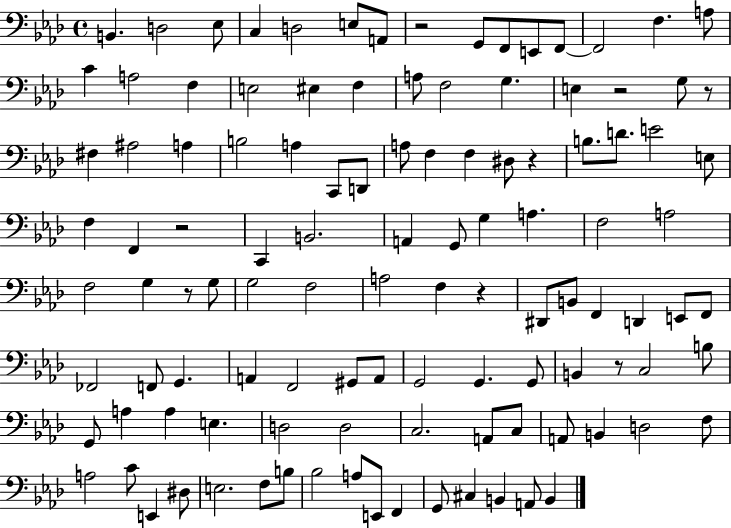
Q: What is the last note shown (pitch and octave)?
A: B2